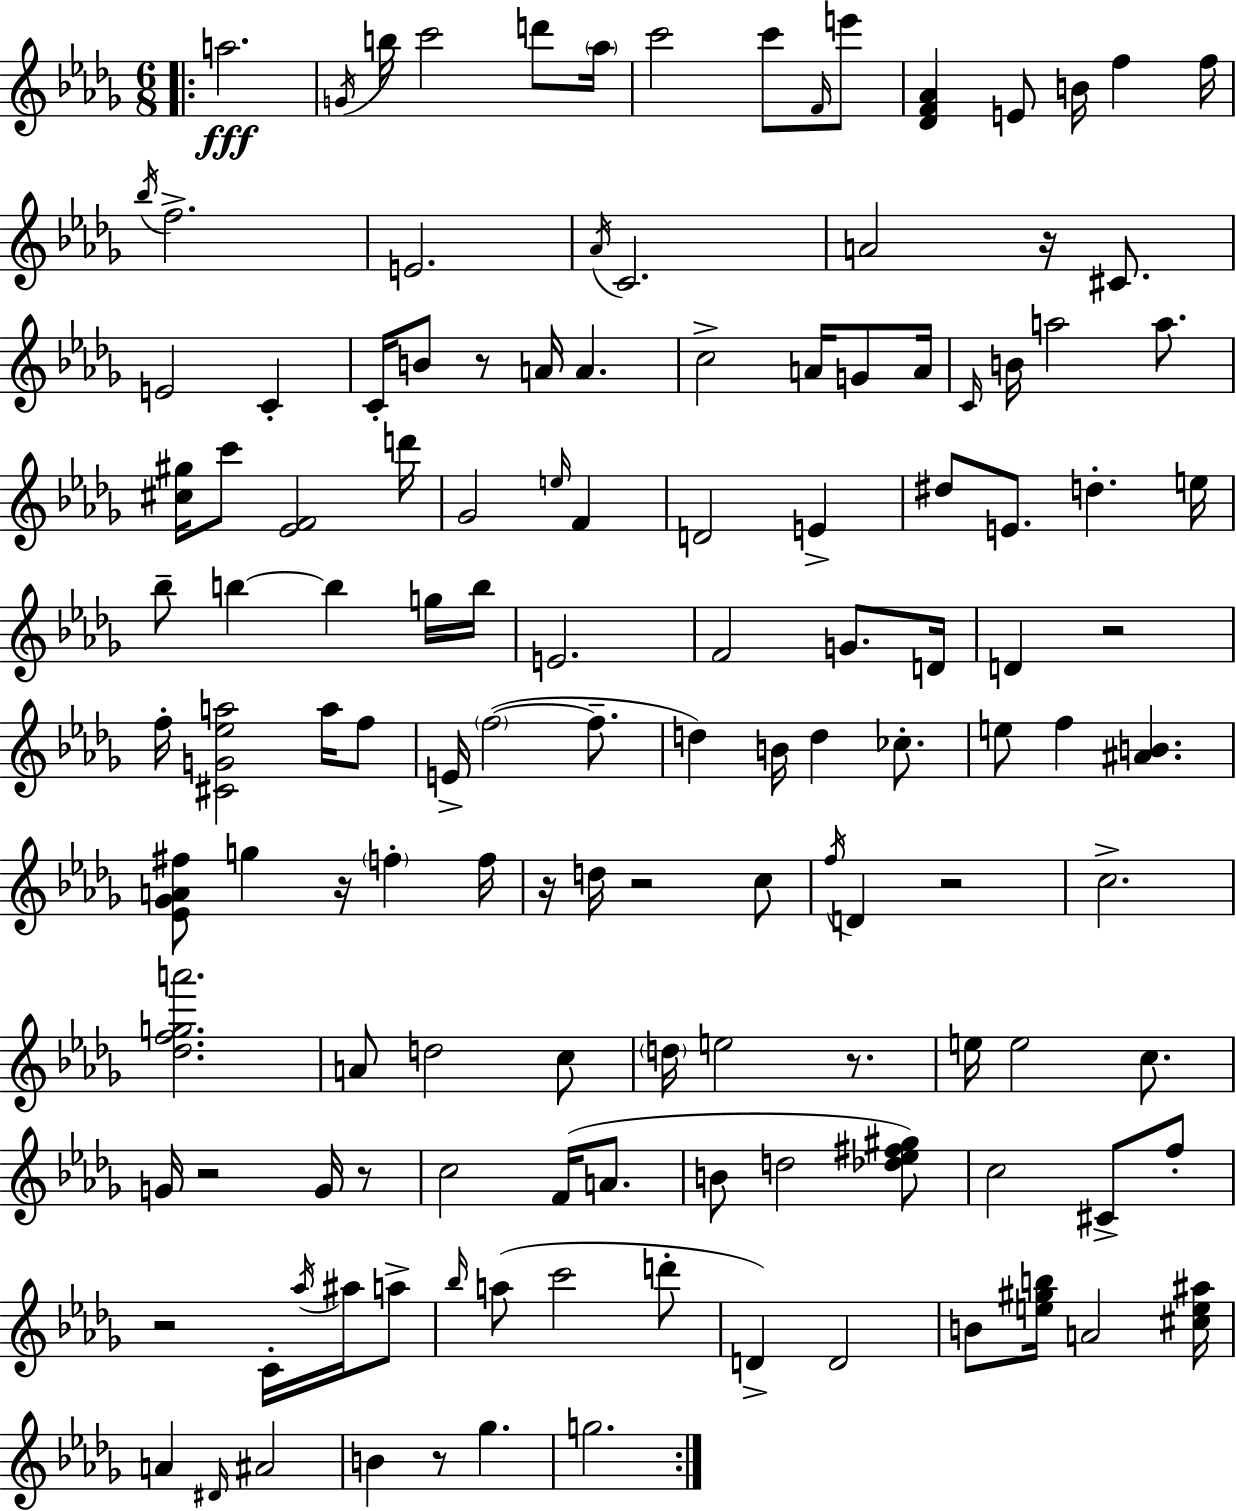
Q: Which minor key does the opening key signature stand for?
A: Bb minor